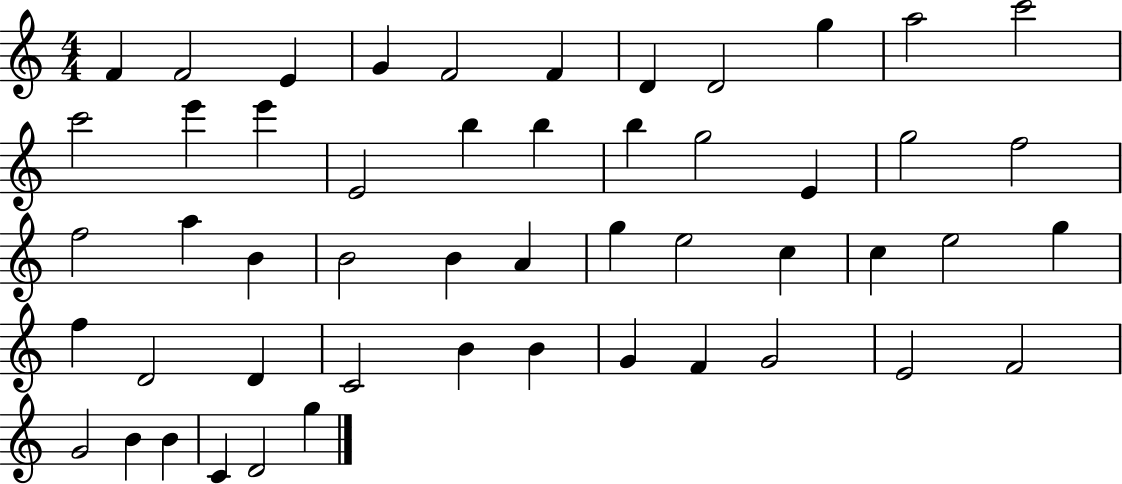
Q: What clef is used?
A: treble